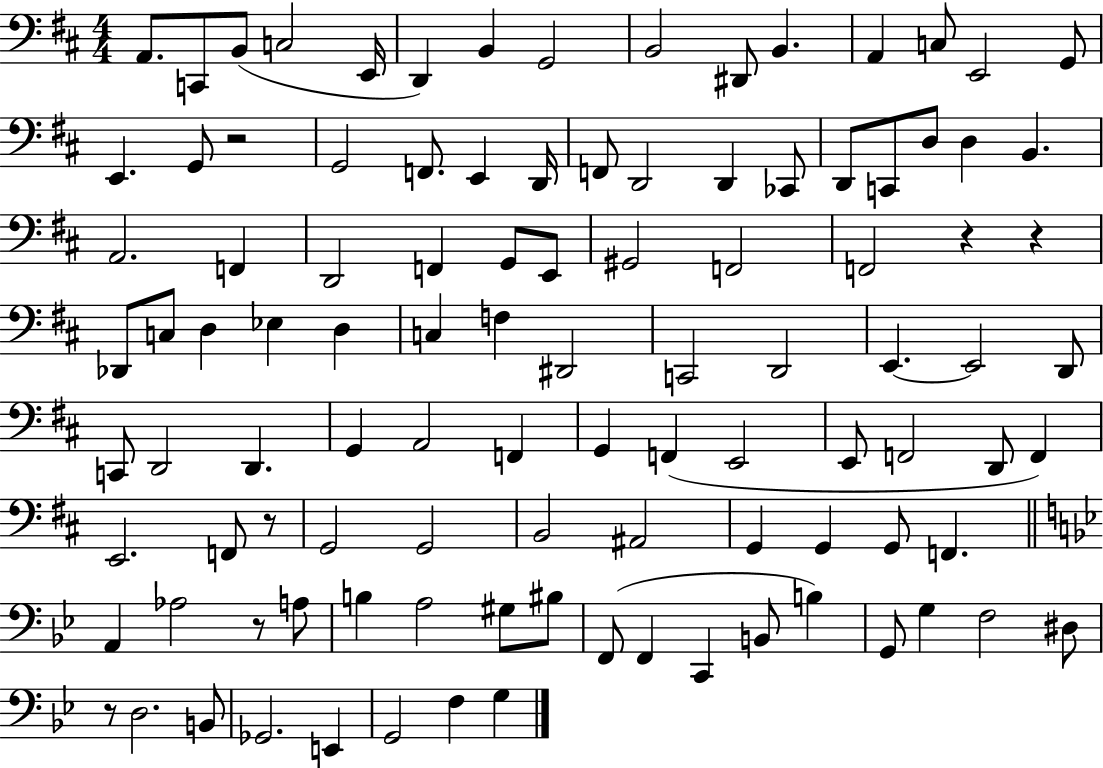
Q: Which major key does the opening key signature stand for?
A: D major